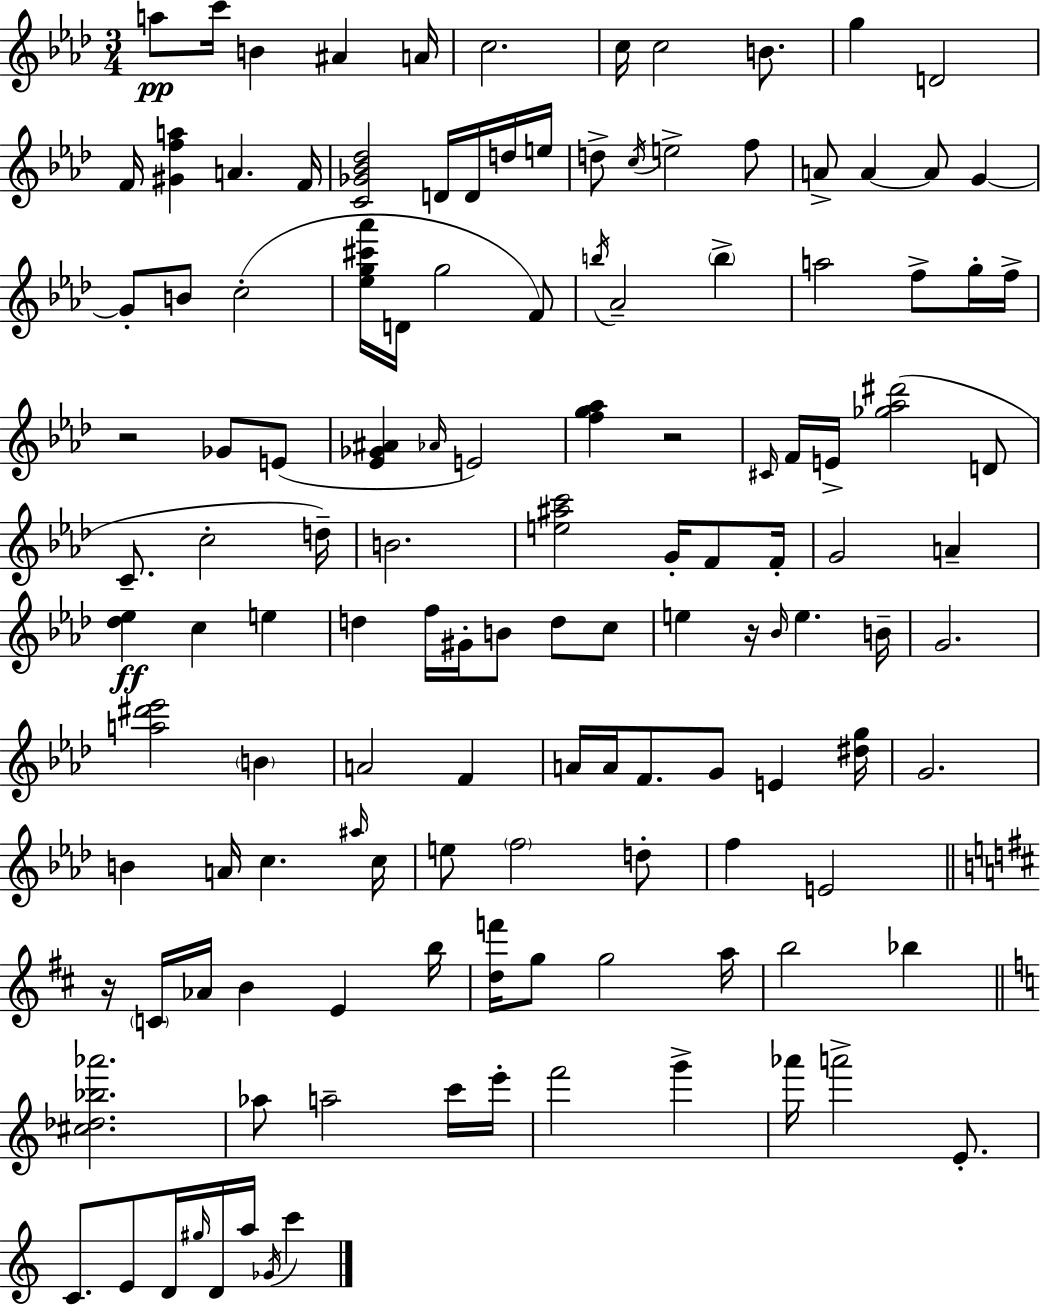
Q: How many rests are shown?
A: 4